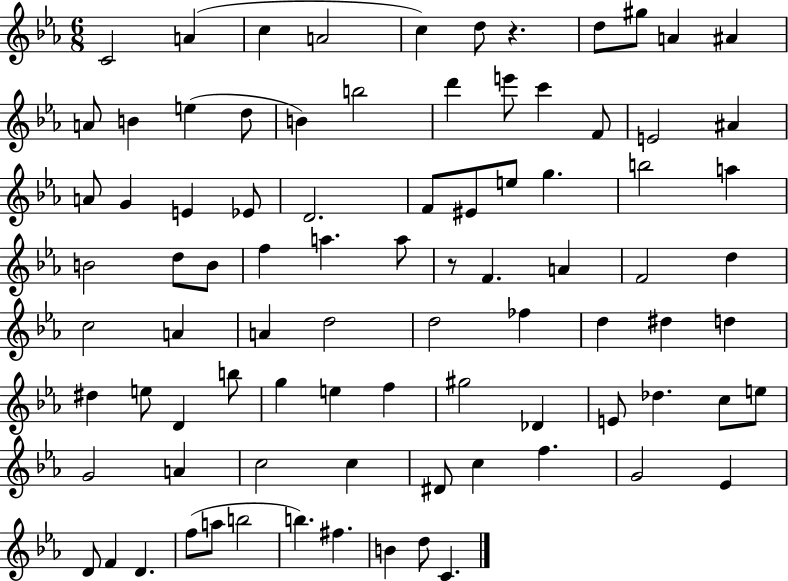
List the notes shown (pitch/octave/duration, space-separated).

C4/h A4/q C5/q A4/h C5/q D5/e R/q. D5/e G#5/e A4/q A#4/q A4/e B4/q E5/q D5/e B4/q B5/h D6/q E6/e C6/q F4/e E4/h A#4/q A4/e G4/q E4/q Eb4/e D4/h. F4/e E#4/e E5/e G5/q. B5/h A5/q B4/h D5/e B4/e F5/q A5/q. A5/e R/e F4/q. A4/q F4/h D5/q C5/h A4/q A4/q D5/h D5/h Fb5/q D5/q D#5/q D5/q D#5/q E5/e D4/q B5/e G5/q E5/q F5/q G#5/h Db4/q E4/e Db5/q. C5/e E5/e G4/h A4/q C5/h C5/q D#4/e C5/q F5/q. G4/h Eb4/q D4/e F4/q D4/q. F5/e A5/e B5/h B5/q. F#5/q. B4/q D5/e C4/q.